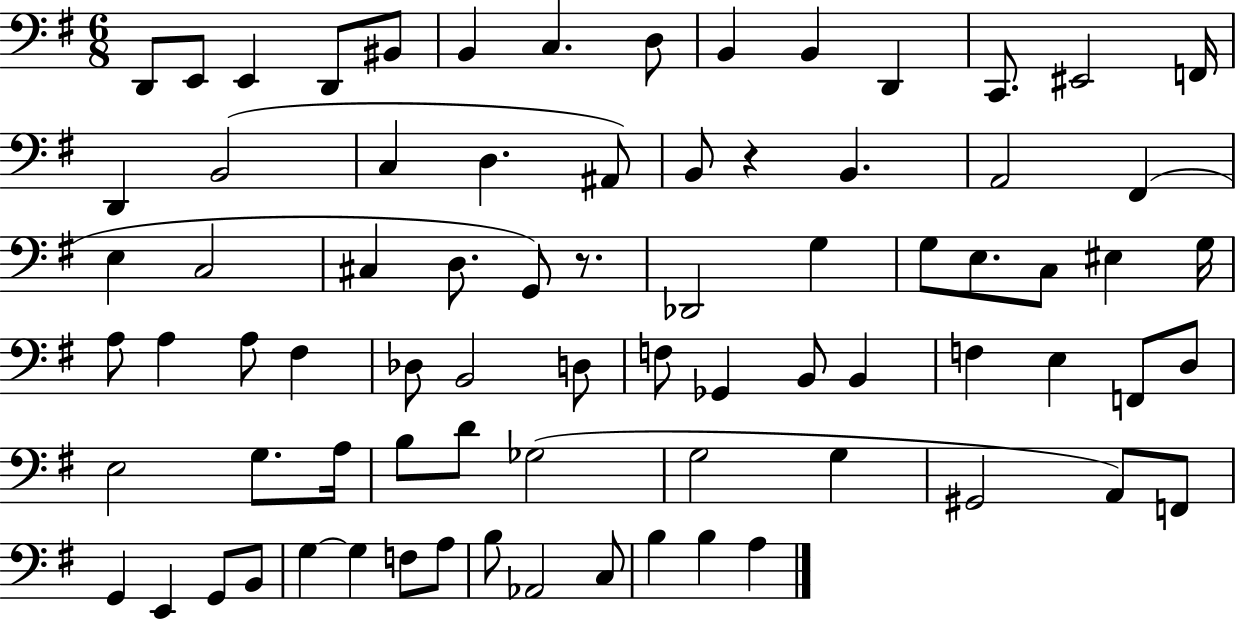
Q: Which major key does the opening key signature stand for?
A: G major